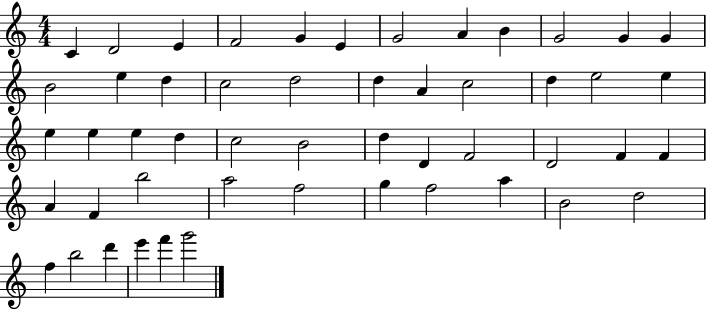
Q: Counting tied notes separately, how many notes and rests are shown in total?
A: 51